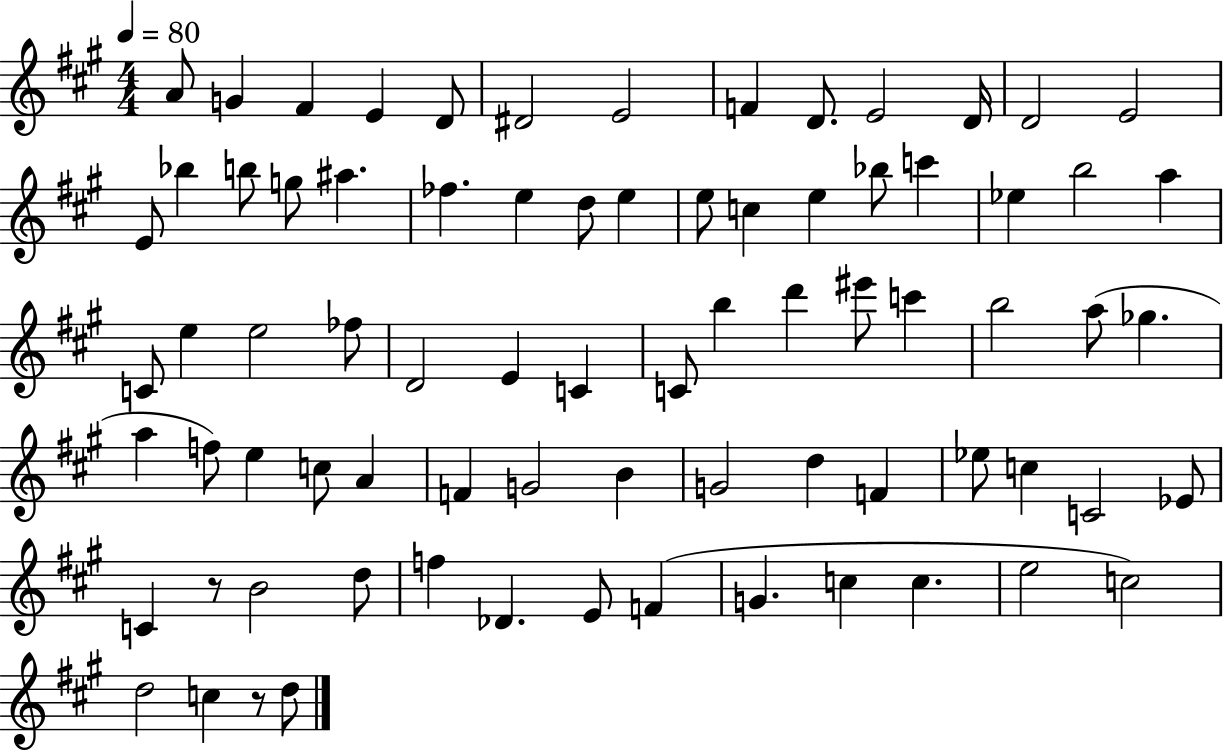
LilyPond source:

{
  \clef treble
  \numericTimeSignature
  \time 4/4
  \key a \major
  \tempo 4 = 80
  a'8 g'4 fis'4 e'4 d'8 | dis'2 e'2 | f'4 d'8. e'2 d'16 | d'2 e'2 | \break e'8 bes''4 b''8 g''8 ais''4. | fes''4. e''4 d''8 e''4 | e''8 c''4 e''4 bes''8 c'''4 | ees''4 b''2 a''4 | \break c'8 e''4 e''2 fes''8 | d'2 e'4 c'4 | c'8 b''4 d'''4 eis'''8 c'''4 | b''2 a''8( ges''4. | \break a''4 f''8) e''4 c''8 a'4 | f'4 g'2 b'4 | g'2 d''4 f'4 | ees''8 c''4 c'2 ees'8 | \break c'4 r8 b'2 d''8 | f''4 des'4. e'8 f'4( | g'4. c''4 c''4. | e''2 c''2) | \break d''2 c''4 r8 d''8 | \bar "|."
}